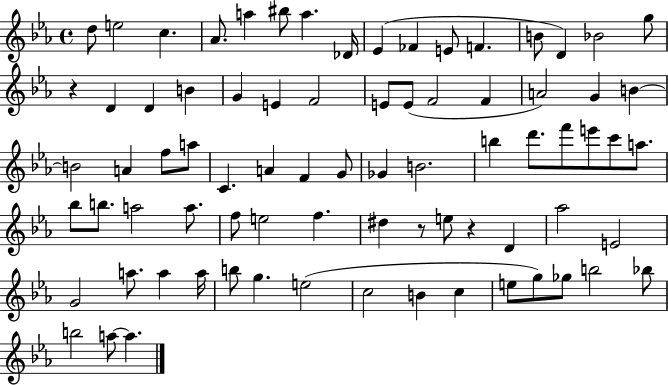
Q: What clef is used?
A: treble